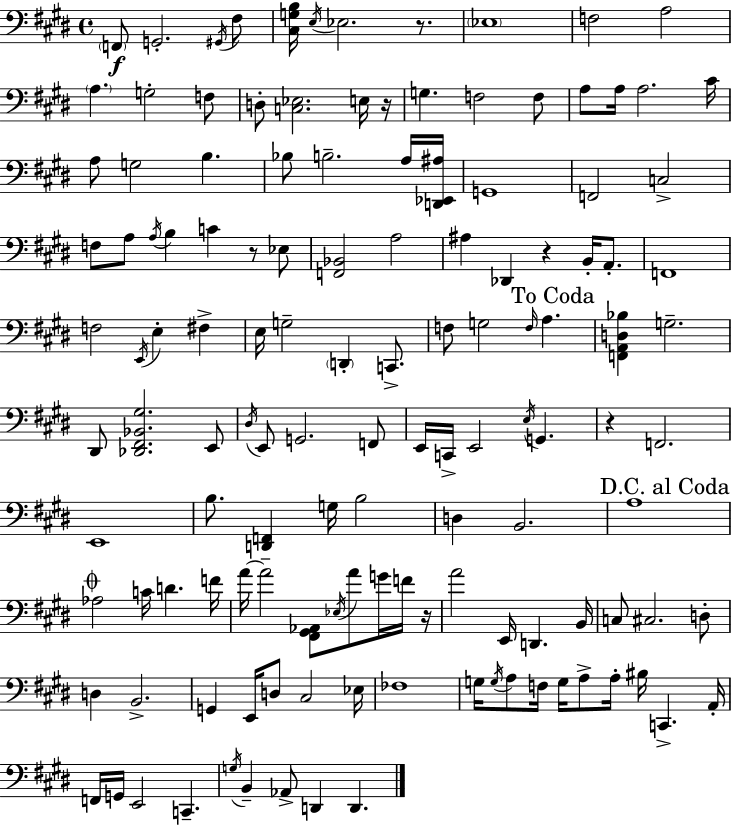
{
  \clef bass
  \time 4/4
  \defaultTimeSignature
  \key e \major
  \parenthesize f,8\f g,2.-. \acciaccatura { gis,16 } fis8 | <cis g b>16 \acciaccatura { e16 } ees2. r8. | \parenthesize ees1 | f2 a2 | \break \parenthesize a4. g2-. f8 | d8-. <c ees>2. e16 r16 | g4. f2 f8 | a8 a16 a2. cis'16 | \break a8 g2 b4. | bes8 b2.-- a16 <d, ees, ais>16 | g,1 | f,2 c2-> | \break f8 a8 \acciaccatura { a16 } b4 c'4 r8 ees8 | <f, bes,>2 a2 | ais4 des,4 r4 b,16-. a,8.-. | f,1 | \break f2 \acciaccatura { e,16 } e4-. fis4-> | e16 g2-- \parenthesize d,4-. c,8.-> | f8 g2 \grace { f16 } a4. | \once \override Score.RehearsalMark.break-visibility = #begin-of-line-invisible \once \override Score.RehearsalMark.self-alignment-X = #RIGHT \mark "To Coda" <f, a, d bes>4 g2.-- | \break dis,8 <des, fis, bes, gis>2. e,8 | \acciaccatura { dis16 } e,8 g,2. f,8 | e,16 c,16-> e,2 \acciaccatura { e16 } g,4. | r4 f,2. | \break e,1 | b8. <d, f,>4 g16 b2 | d4 b,2. | a1 | \break \once \override Score.RehearsalMark.break-visibility = #begin-of-line-invisible \once \override Score.RehearsalMark.self-alignment-X = #RIGHT \mark "D.C. al Coda" <>^\markup { \musicglyph "scripts.coda" } aes2 c'16 d'4. f'16 | a'16~ a'2-- <fis, gis, aes,>8 \acciaccatura { ees16 } a'8 g'16 f'16 r16 | a'2 e,16 d,4. b,16 | c8 cis2. d8-. | \break d4 b,2.-> | g,4 e,16 d8 cis2 ees16 | fes1 | g16 \acciaccatura { g16 } a8 f16 g16 a8-> a16-. bis16 c,4.-> a,16-. | \break f,16 g,16 e,2 c,4.-- | \acciaccatura { g16 } b,4-- aes,8-> d,4 d,4. | \bar "|."
}